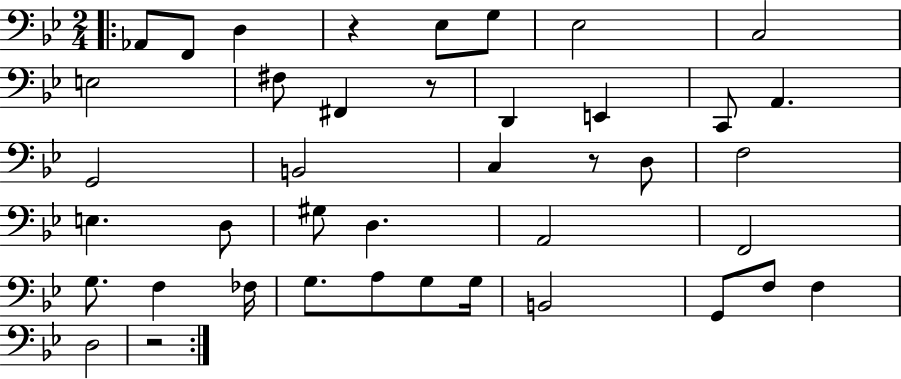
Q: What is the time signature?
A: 2/4